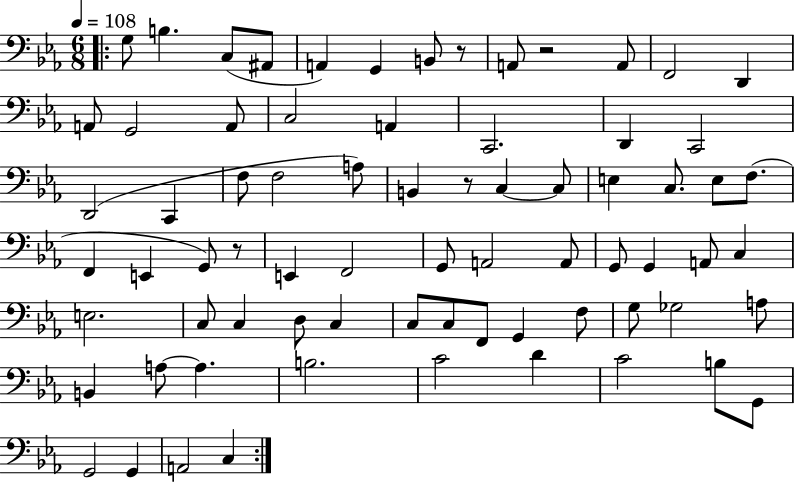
{
  \clef bass
  \numericTimeSignature
  \time 6/8
  \key ees \major
  \tempo 4 = 108
  \repeat volta 2 { \bar ".|:" g8 b4. c8( ais,8 | a,4) g,4 b,8 r8 | a,8 r2 a,8 | f,2 d,4 | \break a,8 g,2 a,8 | c2 a,4 | c,2. | d,4 c,2 | \break d,2( c,4 | f8 f2 a8) | b,4 r8 c4~ c8 | e4 c8. e8 f8.( | \break f,4 e,4 g,8) r8 | e,4 f,2 | g,8 a,2 a,8 | g,8 g,4 a,8 c4 | \break e2. | c8 c4 d8 c4 | c8 c8 f,8 g,4 f8 | g8 ges2 a8 | \break b,4 a8~ a4. | b2. | c'2 d'4 | c'2 b8 g,8 | \break g,2 g,4 | a,2 c4 | }
}